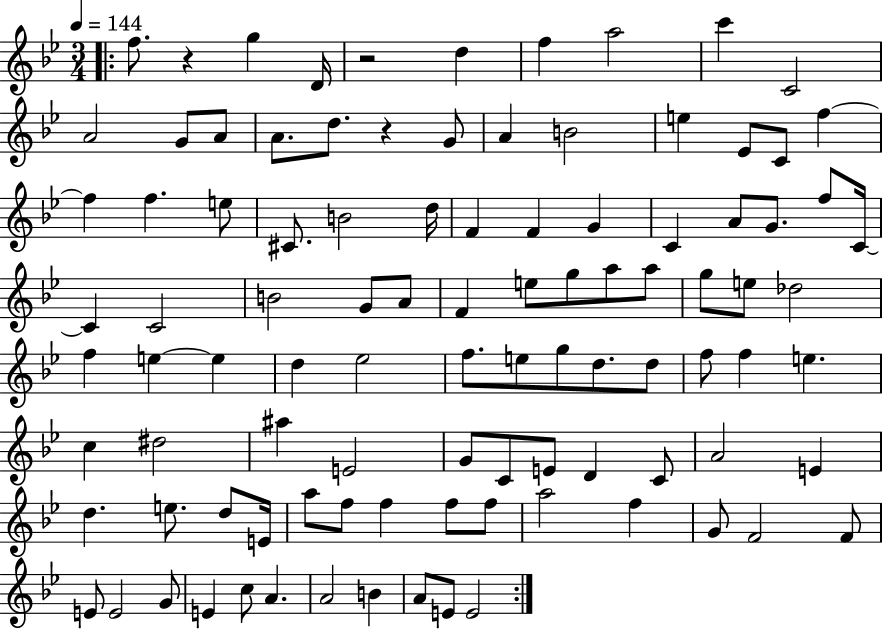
F5/e. R/q G5/q D4/s R/h D5/q F5/q A5/h C6/q C4/h A4/h G4/e A4/e A4/e. D5/e. R/q G4/e A4/q B4/h E5/q Eb4/e C4/e F5/q F5/q F5/q. E5/e C#4/e. B4/h D5/s F4/q F4/q G4/q C4/q A4/e G4/e. F5/e C4/s C4/q C4/h B4/h G4/e A4/e F4/q E5/e G5/e A5/e A5/e G5/e E5/e Db5/h F5/q E5/q E5/q D5/q Eb5/h F5/e. E5/e G5/e D5/e. D5/e F5/e F5/q E5/q. C5/q D#5/h A#5/q E4/h G4/e C4/e E4/e D4/q C4/e A4/h E4/q D5/q. E5/e. D5/e E4/s A5/e F5/e F5/q F5/e F5/e A5/h F5/q G4/e F4/h F4/e E4/e E4/h G4/e E4/q C5/e A4/q. A4/h B4/q A4/e E4/e E4/h